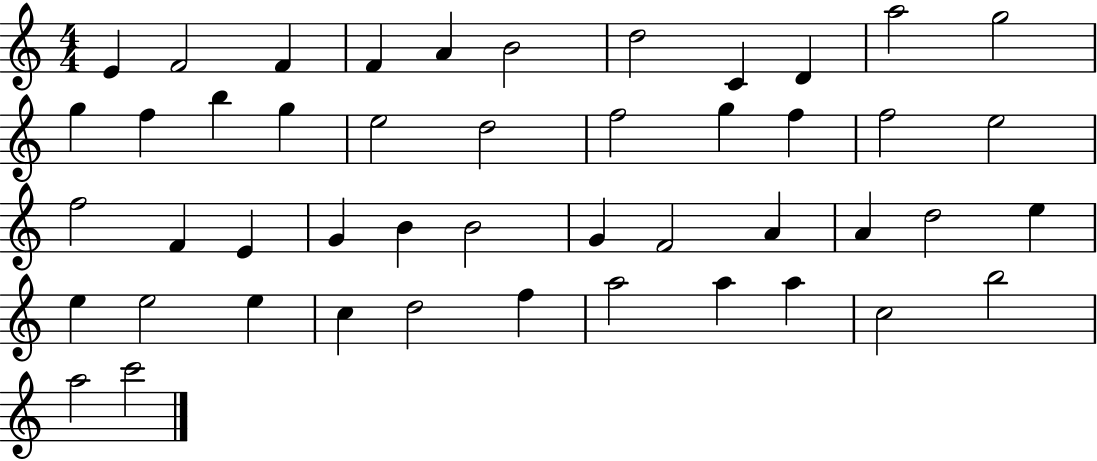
E4/q F4/h F4/q F4/q A4/q B4/h D5/h C4/q D4/q A5/h G5/h G5/q F5/q B5/q G5/q E5/h D5/h F5/h G5/q F5/q F5/h E5/h F5/h F4/q E4/q G4/q B4/q B4/h G4/q F4/h A4/q A4/q D5/h E5/q E5/q E5/h E5/q C5/q D5/h F5/q A5/h A5/q A5/q C5/h B5/h A5/h C6/h